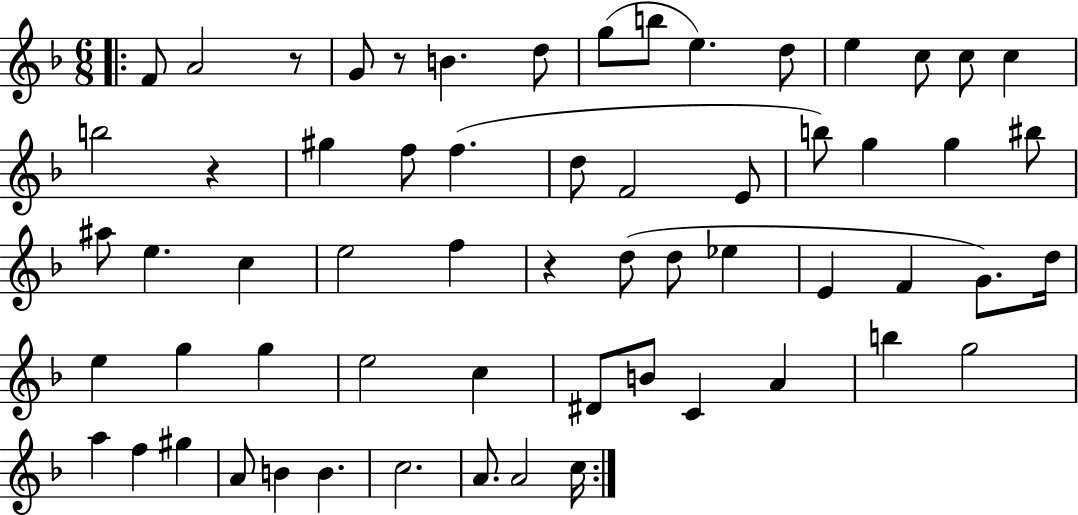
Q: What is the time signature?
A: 6/8